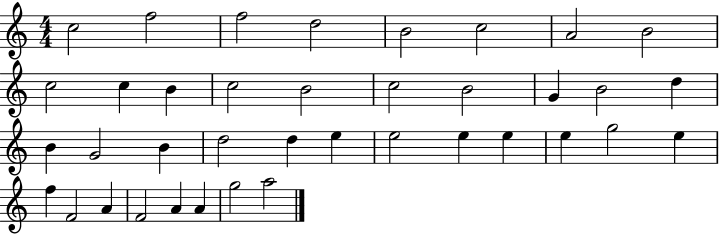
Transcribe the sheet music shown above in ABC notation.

X:1
T:
M:4/4
L:1/8
K:C
c4 f4 | f4 d4 | B4 c4 | A4 B4 |
c4 c2 B2 | c4 B4 | c4 B4 | G2 B4 d2 |
B2 G4 B2 | d4 d2 e2 | e4 e2 e2 | e2 g4 e2 |
f2 F4 A2 | F4 A2 A2 | g4 a4 |]